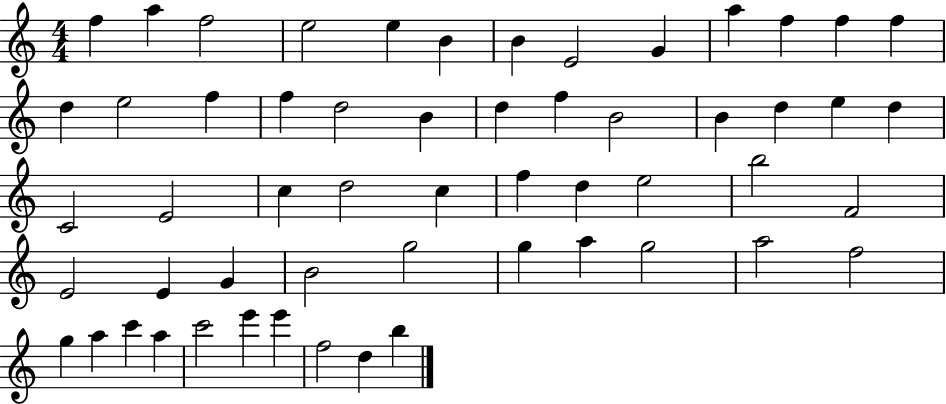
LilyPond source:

{
  \clef treble
  \numericTimeSignature
  \time 4/4
  \key c \major
  f''4 a''4 f''2 | e''2 e''4 b'4 | b'4 e'2 g'4 | a''4 f''4 f''4 f''4 | \break d''4 e''2 f''4 | f''4 d''2 b'4 | d''4 f''4 b'2 | b'4 d''4 e''4 d''4 | \break c'2 e'2 | c''4 d''2 c''4 | f''4 d''4 e''2 | b''2 f'2 | \break e'2 e'4 g'4 | b'2 g''2 | g''4 a''4 g''2 | a''2 f''2 | \break g''4 a''4 c'''4 a''4 | c'''2 e'''4 e'''4 | f''2 d''4 b''4 | \bar "|."
}